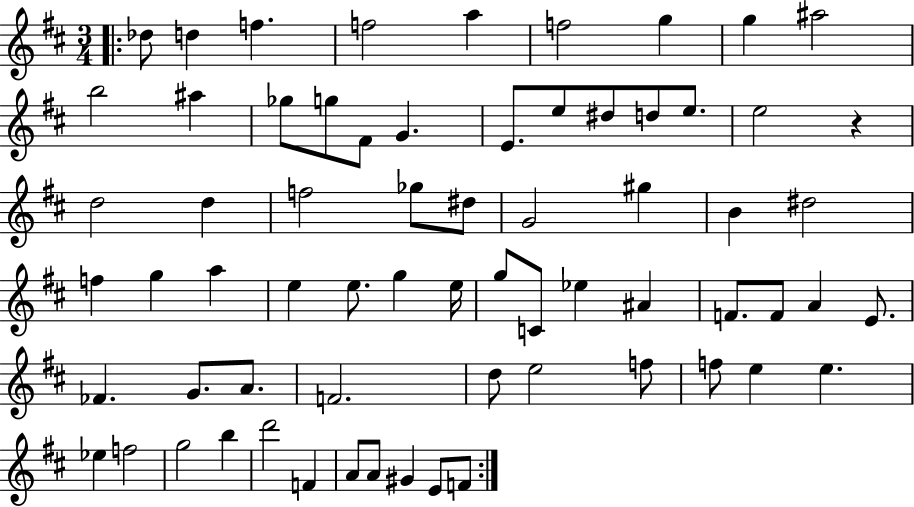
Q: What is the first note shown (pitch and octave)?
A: Db5